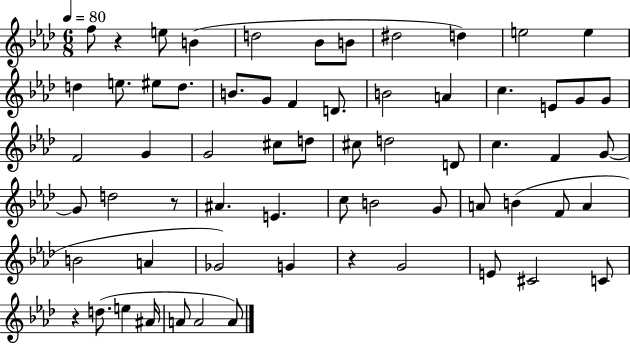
F5/e R/q E5/e B4/q D5/h Bb4/e B4/e D#5/h D5/q E5/h E5/q D5/q E5/e. E#5/e D5/e. B4/e. G4/e F4/q D4/e. B4/h A4/q C5/q. E4/e G4/e G4/e F4/h G4/q G4/h C#5/e D5/e C#5/e D5/h D4/e C5/q. F4/q G4/e G4/e D5/h R/e A#4/q. E4/q. C5/e B4/h G4/e A4/e B4/q F4/e A4/q B4/h A4/q Gb4/h G4/q R/q G4/h E4/e C#4/h C4/e R/q D5/e. E5/q A#4/s A4/e A4/h A4/e